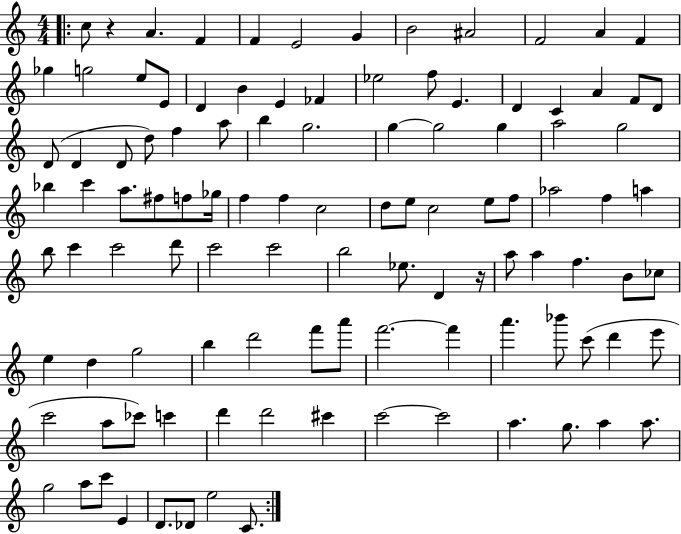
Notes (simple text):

C5/e R/q A4/q. F4/q F4/q E4/h G4/q B4/h A#4/h F4/h A4/q F4/q Gb5/q G5/h E5/e E4/e D4/q B4/q E4/q Fb4/q Eb5/h F5/e E4/q. D4/q C4/q A4/q F4/e D4/e D4/e D4/q D4/e D5/e F5/q A5/e B5/q G5/h. G5/q G5/h G5/q A5/h G5/h Bb5/q C6/q A5/e. F#5/e F5/e Gb5/s F5/q F5/q C5/h D5/e E5/e C5/h E5/e F5/e Ab5/h F5/q A5/q B5/e C6/q C6/h D6/e C6/h C6/h B5/h Eb5/e. D4/q R/s A5/e A5/q F5/q. B4/e Cb5/e E5/q D5/q G5/h B5/q D6/h F6/e A6/e F6/h. F6/q A6/q. Bb6/e C6/e D6/q E6/e C6/h A5/e Cb6/e C6/q D6/q D6/h C#6/q C6/h C6/h A5/q. G5/e. A5/q A5/e. G5/h A5/e C6/e E4/q D4/e. Db4/e E5/h C4/e.